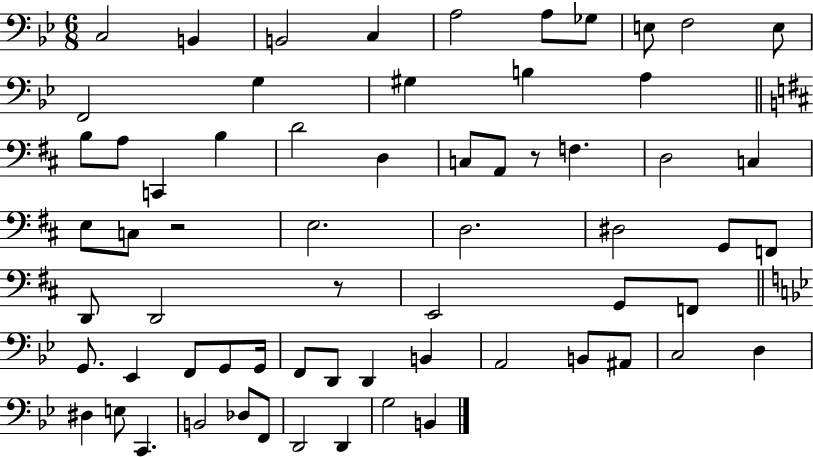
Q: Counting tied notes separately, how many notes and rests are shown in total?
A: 65